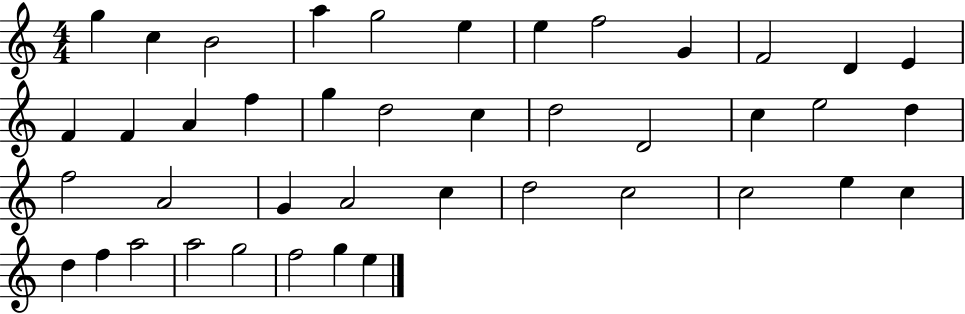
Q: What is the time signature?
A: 4/4